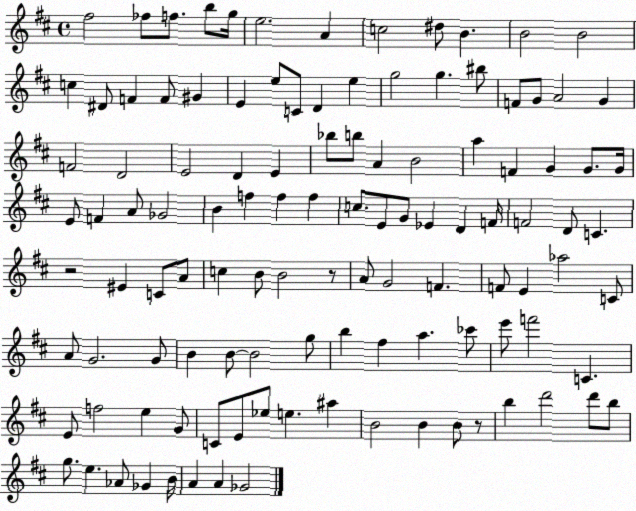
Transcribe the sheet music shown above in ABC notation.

X:1
T:
M:C
L:1/8
K:D
f4 _f =f3/2 b g/2 | e6 A2 | =c4 ^d B3 | B4 B4 |
=c2 ^D =F2 =F ^G2 | E2 e =C D2 e2 | g4 g3 ^b | =F G A4 G2 |
=F4 D4 | E4 D2 E2 | _b =b A2 =B4 | a2 =F2 G2 G3/2 G/2 |
E =F2 A _G4 | B2 =f2 =f2 =f2 | =c3/2 E G _E2 D2 =F/2 | =F4 D =C3 |
z4 ^E2 =C A | =c2 B B4 z | A G4 =F3 | =F E2 _a4 =C |
A G6 G | B2 B- B4 g | b2 f2 a3 _c' | e' =f'4 =C3 |
E =f4 e2 G | =C E _e =e3 ^a2 | B4 B2 B z | b2 d'4 d' b |
g3/2 e3 _A _G2 B/2 | A2 A2 _G4 |]